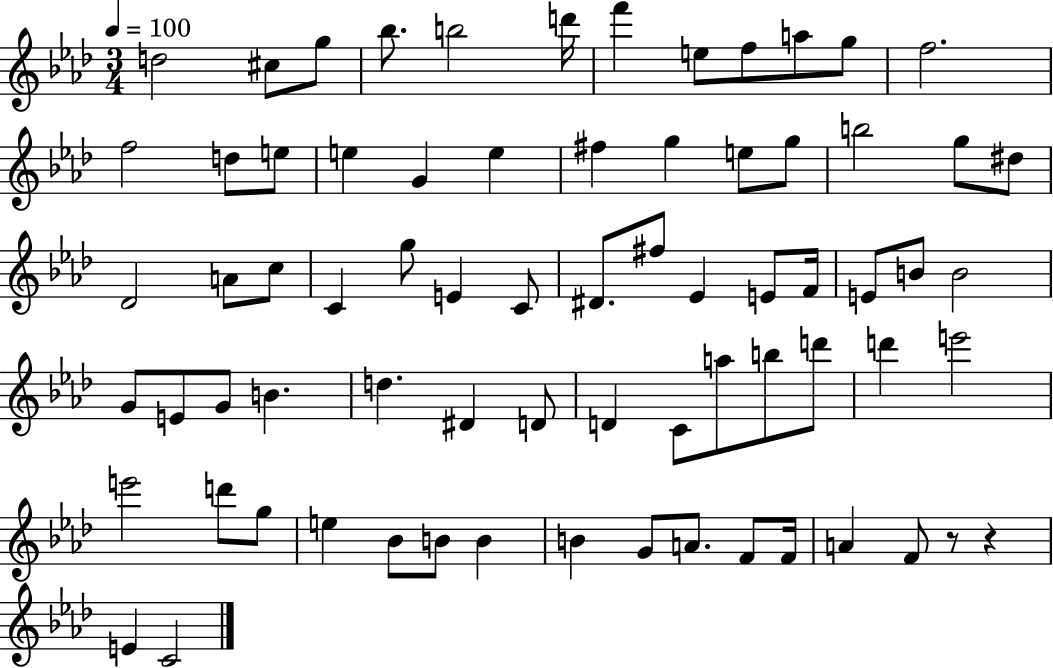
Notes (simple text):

D5/h C#5/e G5/e Bb5/e. B5/h D6/s F6/q E5/e F5/e A5/e G5/e F5/h. F5/h D5/e E5/e E5/q G4/q E5/q F#5/q G5/q E5/e G5/e B5/h G5/e D#5/e Db4/h A4/e C5/e C4/q G5/e E4/q C4/e D#4/e. F#5/e Eb4/q E4/e F4/s E4/e B4/e B4/h G4/e E4/e G4/e B4/q. D5/q. D#4/q D4/e D4/q C4/e A5/e B5/e D6/e D6/q E6/h E6/h D6/e G5/e E5/q Bb4/e B4/e B4/q B4/q G4/e A4/e. F4/e F4/s A4/q F4/e R/e R/q E4/q C4/h